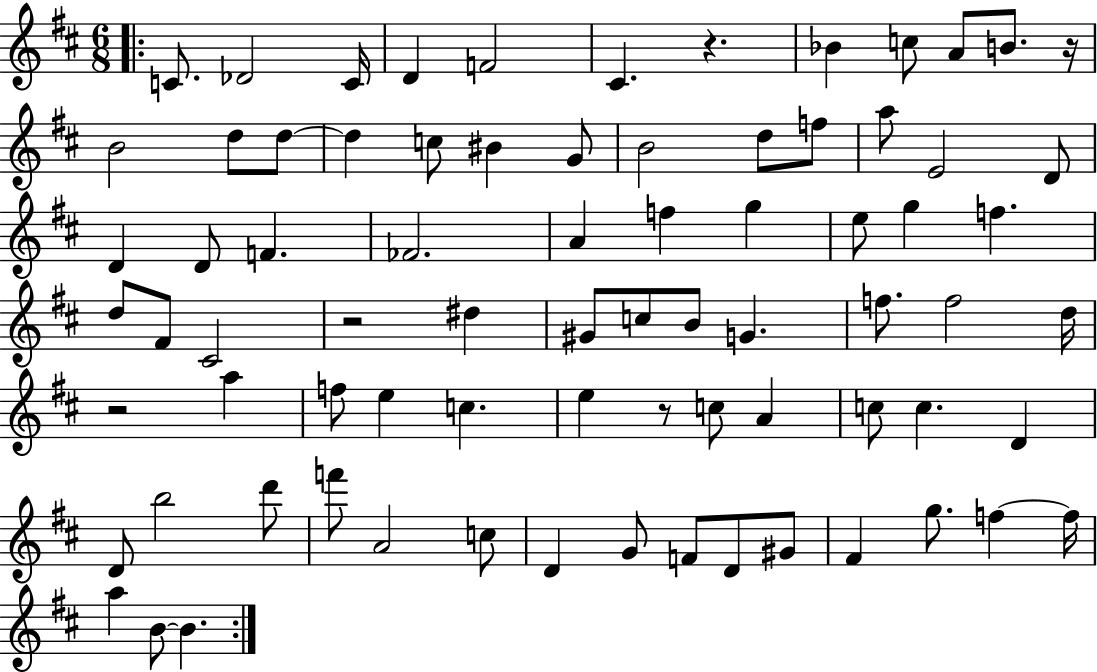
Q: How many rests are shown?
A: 5